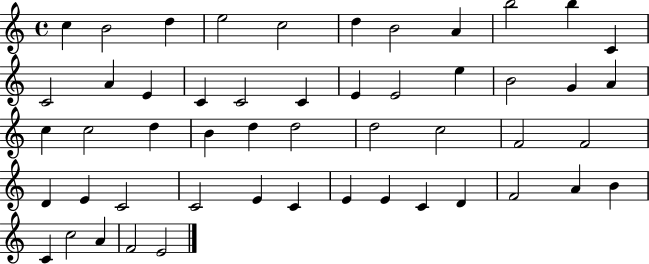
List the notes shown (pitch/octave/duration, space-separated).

C5/q B4/h D5/q E5/h C5/h D5/q B4/h A4/q B5/h B5/q C4/q C4/h A4/q E4/q C4/q C4/h C4/q E4/q E4/h E5/q B4/h G4/q A4/q C5/q C5/h D5/q B4/q D5/q D5/h D5/h C5/h F4/h F4/h D4/q E4/q C4/h C4/h E4/q C4/q E4/q E4/q C4/q D4/q F4/h A4/q B4/q C4/q C5/h A4/q F4/h E4/h